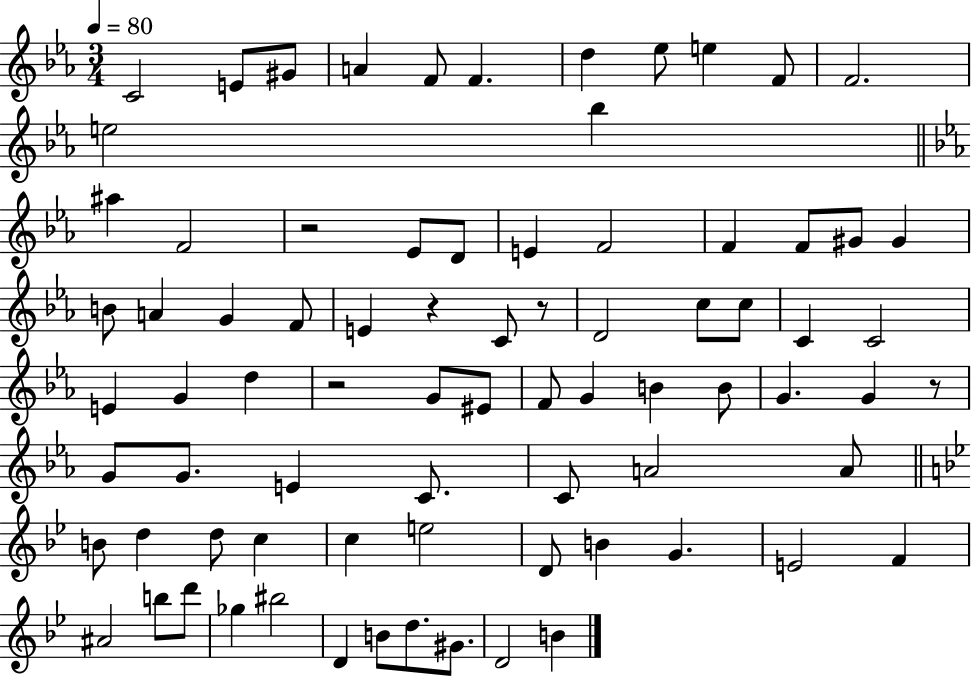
C4/h E4/e G#4/e A4/q F4/e F4/q. D5/q Eb5/e E5/q F4/e F4/h. E5/h Bb5/q A#5/q F4/h R/h Eb4/e D4/e E4/q F4/h F4/q F4/e G#4/e G#4/q B4/e A4/q G4/q F4/e E4/q R/q C4/e R/e D4/h C5/e C5/e C4/q C4/h E4/q G4/q D5/q R/h G4/e E#4/e F4/e G4/q B4/q B4/e G4/q. G4/q R/e G4/e G4/e. E4/q C4/e. C4/e A4/h A4/e B4/e D5/q D5/e C5/q C5/q E5/h D4/e B4/q G4/q. E4/h F4/q A#4/h B5/e D6/e Gb5/q B#5/h D4/q B4/e D5/e. G#4/e. D4/h B4/q